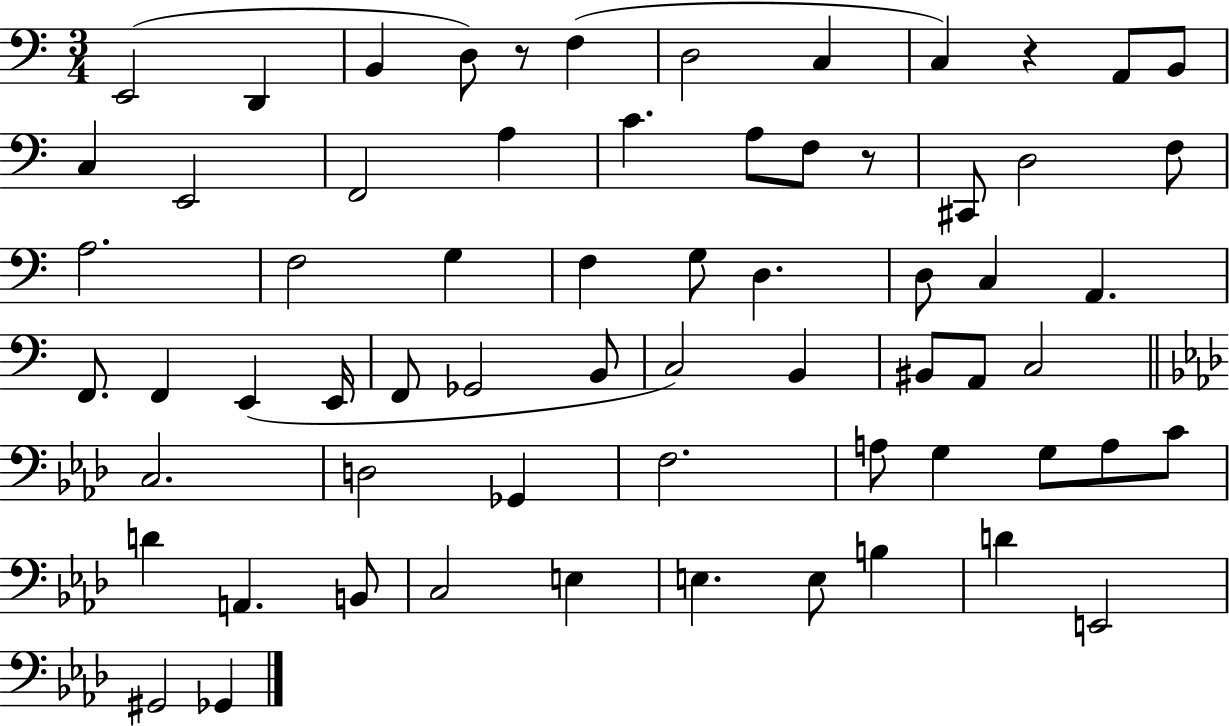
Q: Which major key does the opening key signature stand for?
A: C major